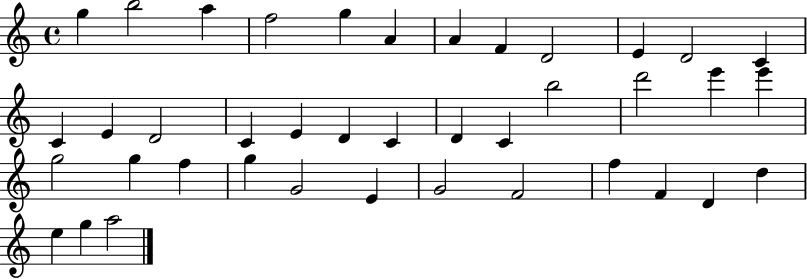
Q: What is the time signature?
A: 4/4